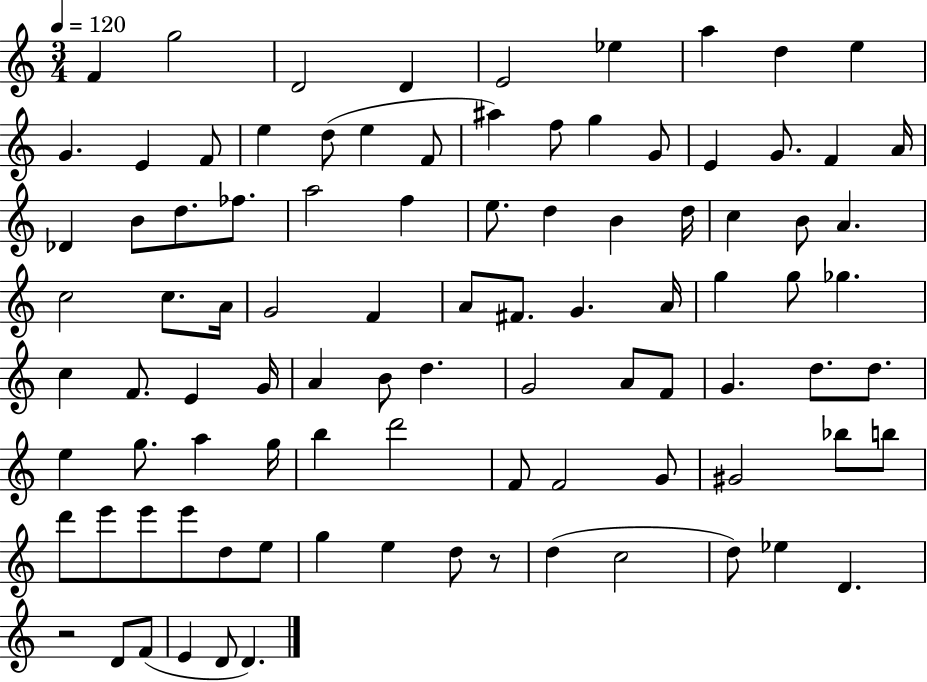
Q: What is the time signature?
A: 3/4